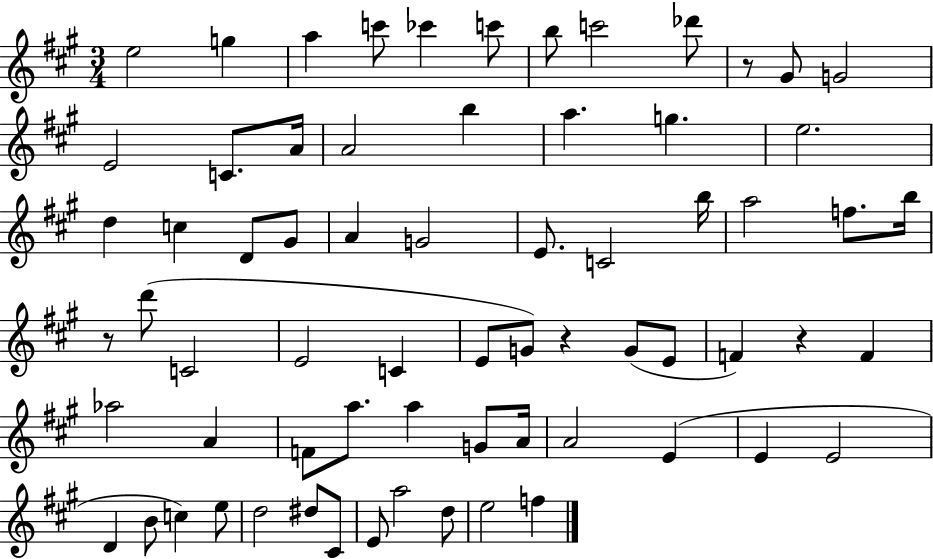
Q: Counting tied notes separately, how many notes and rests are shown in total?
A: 68